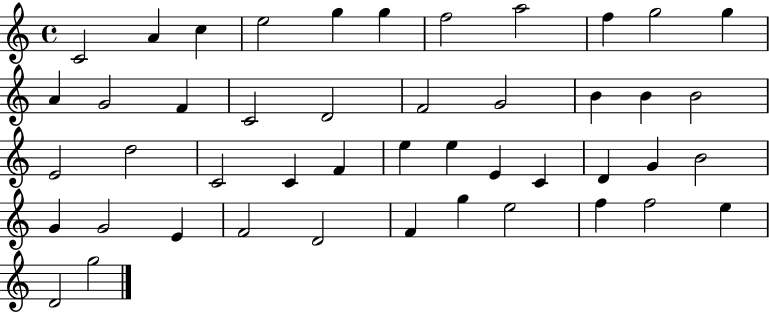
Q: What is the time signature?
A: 4/4